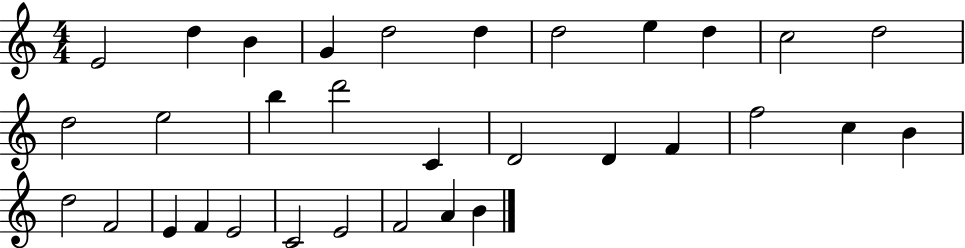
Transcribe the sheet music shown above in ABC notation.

X:1
T:
M:4/4
L:1/8
K:C
E4 d2 B2 | G2 d4 d2 | d4 e2 d2 | c4 d4 |
d4 e4 | b2 d'4 C2 | D4 D2 F2 | f4 c2 B2 |
d4 F4 | E2 F2 E4 | C4 E4 | F4 A2 B2 |]